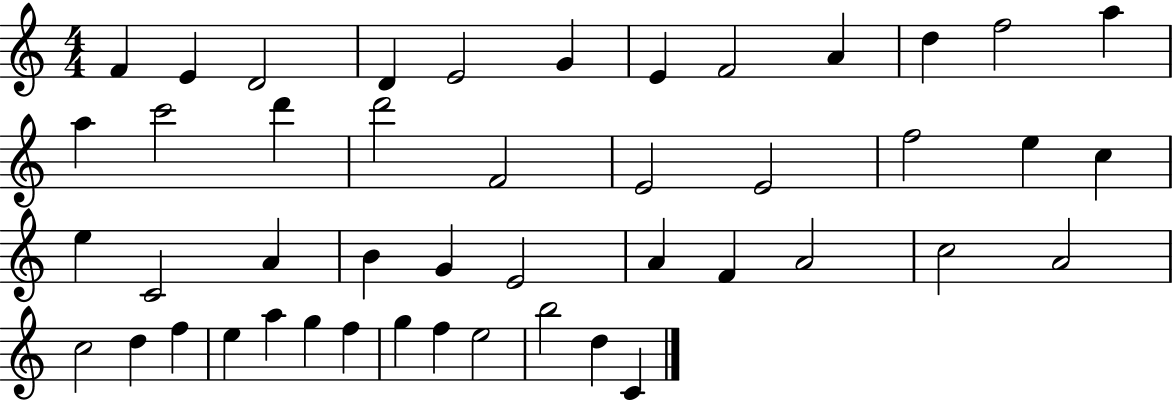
F4/q E4/q D4/h D4/q E4/h G4/q E4/q F4/h A4/q D5/q F5/h A5/q A5/q C6/h D6/q D6/h F4/h E4/h E4/h F5/h E5/q C5/q E5/q C4/h A4/q B4/q G4/q E4/h A4/q F4/q A4/h C5/h A4/h C5/h D5/q F5/q E5/q A5/q G5/q F5/q G5/q F5/q E5/h B5/h D5/q C4/q